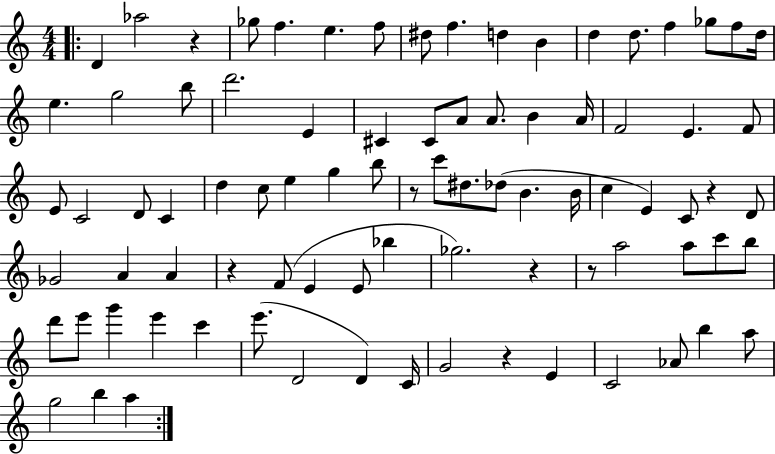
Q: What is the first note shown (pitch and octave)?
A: D4